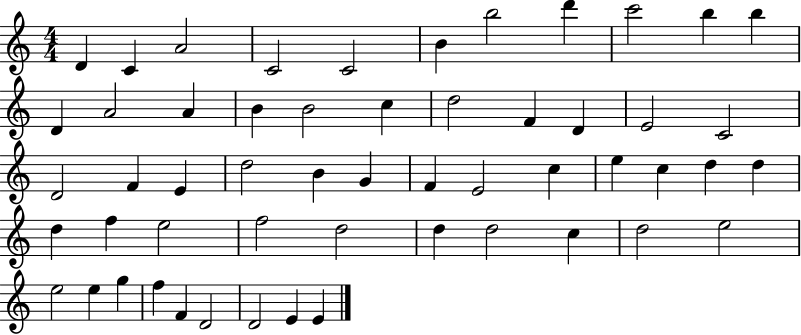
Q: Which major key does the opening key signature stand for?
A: C major